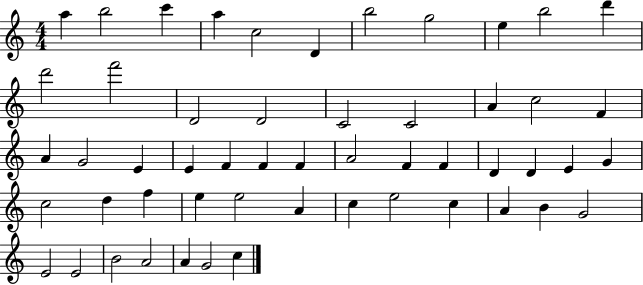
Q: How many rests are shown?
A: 0